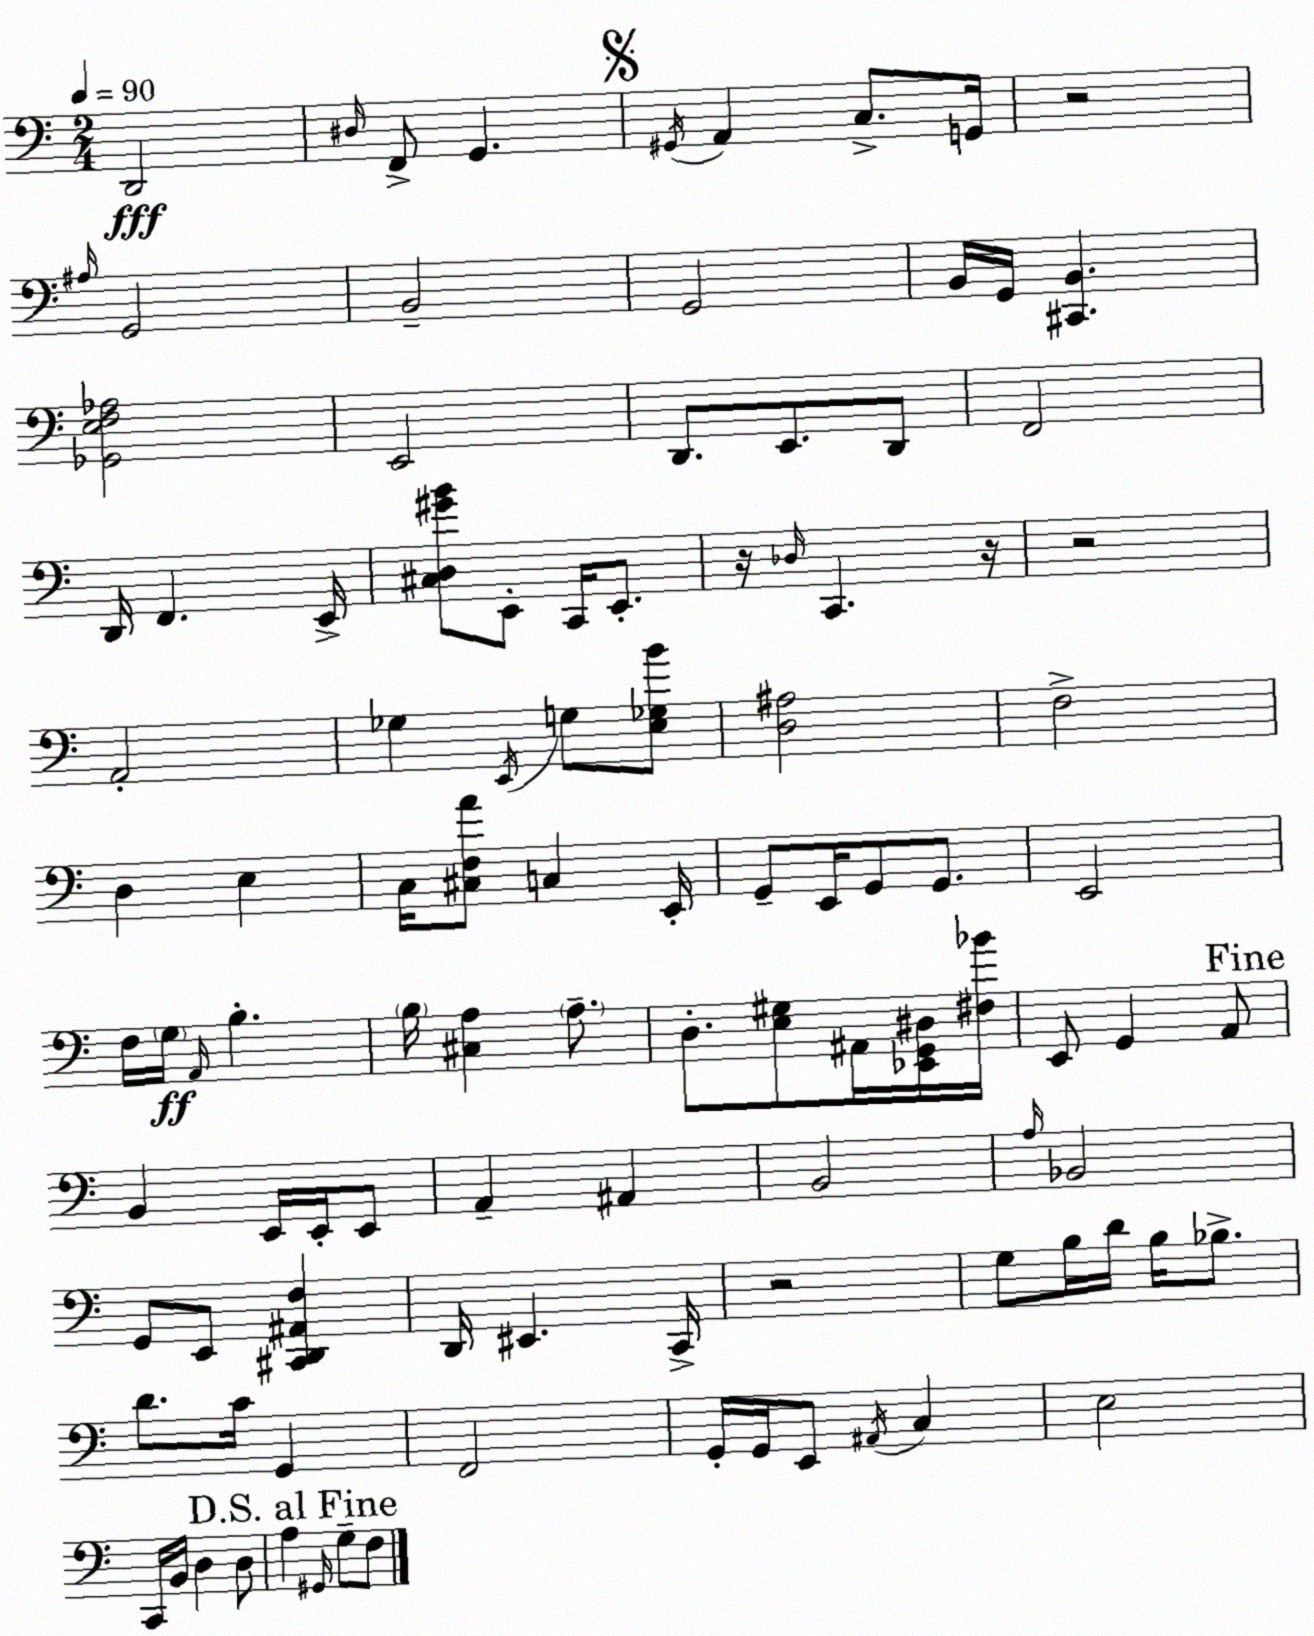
X:1
T:
M:2/4
L:1/8
Q:1/4=90
K:Am clef=bass
!fff!D,,4 | {^D,/2} !accent!F,, G,,3 !segno!| {/^G,,/2} A,,2 !accent!C,3/2 =G,,/2 | z4 |
{^A,/2} G,,4 | !tenuto!B,,4 | G,,4 | B,,/2 G,,/2 [^C,,B,,]3 |
[_G,,E,F,_A,]4 | E,,4 | D,,3/2 E,,3/2 D,, | F,,4 |
D,,/2 F,,3 !accent!E,,/2 | [^C,D,^GB] .E,, =C,,/2 .E,,3/2 | z/2 {_D,/2} C,,3 z/2 | z4 |
.A,,4 | _G,2 {/E,,/2} =G, [E,_G,B] | [D,^A,]4 | !accent!F,4 |
D,2 E,2 | C,/2 [^C,F,A] =C,2 .E,,/2 | !tenuto!G,, E,,/2 G,, G,,3/2 | E,,4 |
F,/2 !ff!G,/2 {A,,/2} .B,3 | B,/2 [^C,A,]2 !tenuto!A,3/2 | .D,3/2 [E,^G,] ^A,,/2 [_E,,=G,,^D,]/2 [^F,_B]/2 | E,, G,,2 A,, "^Fine"|
B,,2 E,,/2 .E,,/2 E,, | !tenuto!A,,2 ^A,,2 | B,,4 | {A,/2} _B,,4 |
G,, E,, [^C,,D,,^A,,F,]2 | D,,/2 ^E,,3 !accent!C,,/2 | z4 | G, B,/2 D/2 B,/2 !accent!_B,3/2 |
D3/2 C/2 G,,2 | F,,4 | .G,,/2 G,,/2 E,, {/^A,,/2} C,2 | E,4 |
C,,/2 B,,/2 D,2 D, | A,2 {^G,,/2} !tenuto!=G, F, "^D.S. al Fine"|]